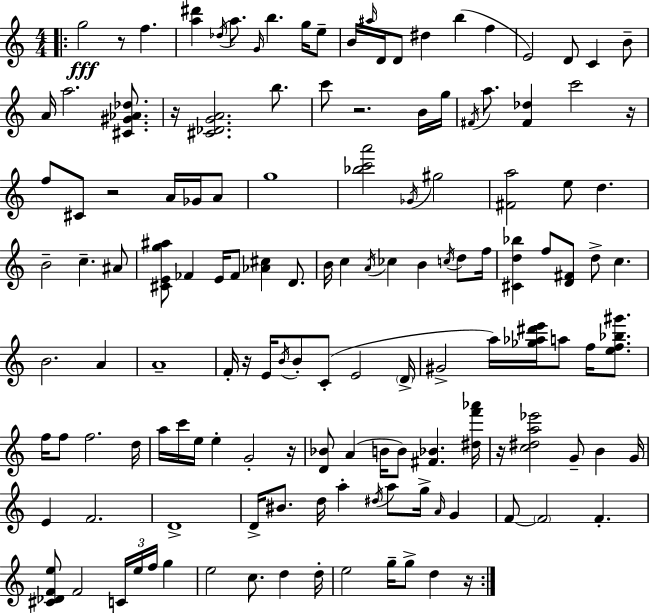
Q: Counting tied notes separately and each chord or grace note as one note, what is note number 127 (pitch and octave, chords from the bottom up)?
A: E5